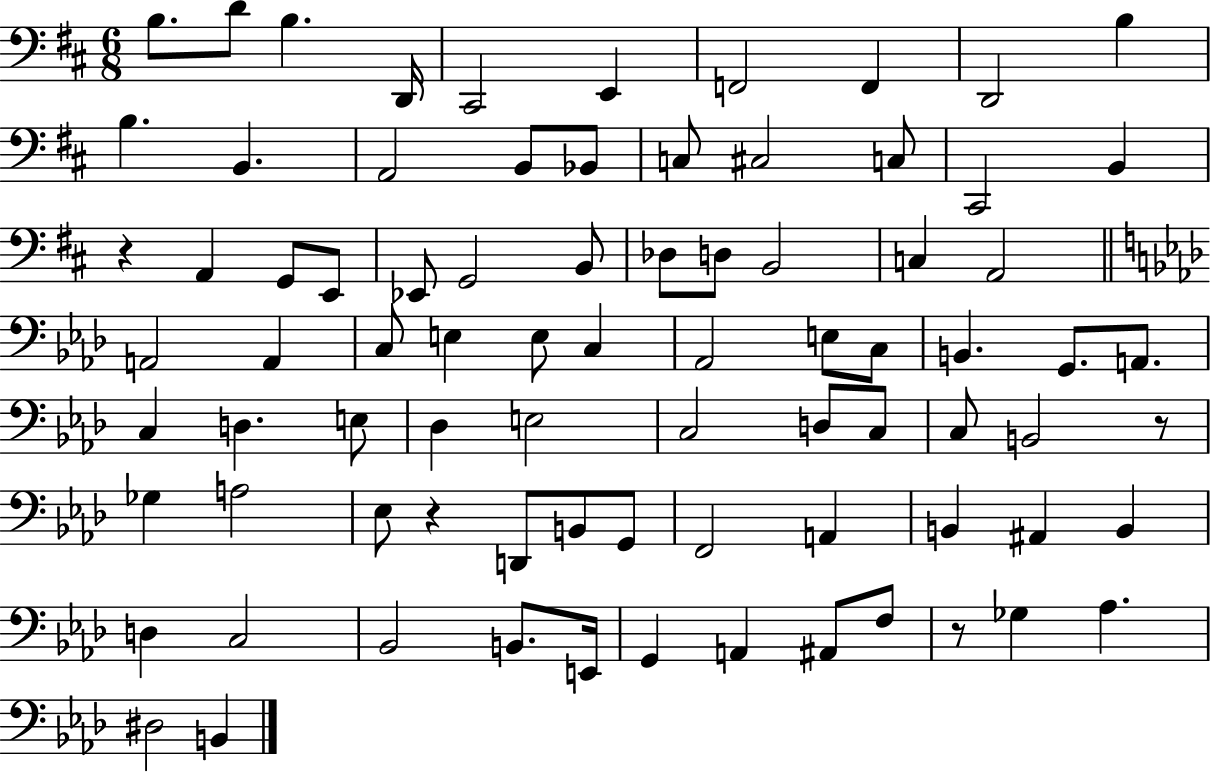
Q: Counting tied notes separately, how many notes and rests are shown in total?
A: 81